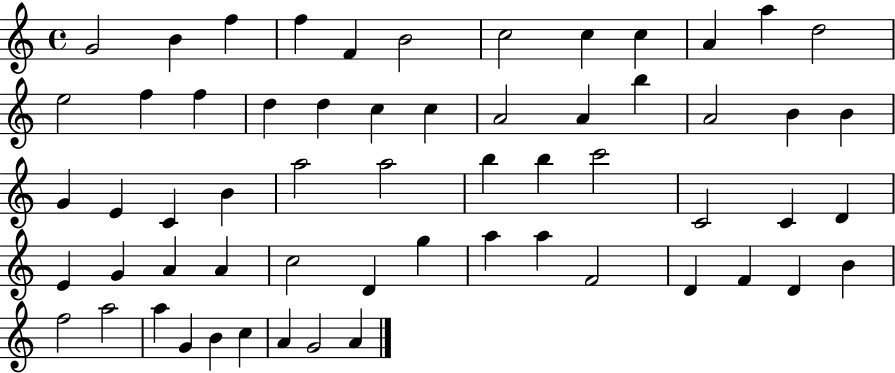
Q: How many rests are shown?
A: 0